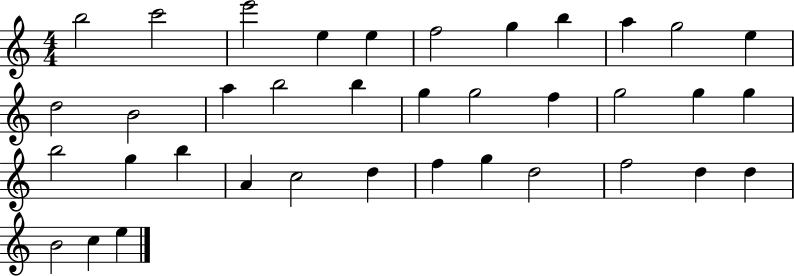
{
  \clef treble
  \numericTimeSignature
  \time 4/4
  \key c \major
  b''2 c'''2 | e'''2 e''4 e''4 | f''2 g''4 b''4 | a''4 g''2 e''4 | \break d''2 b'2 | a''4 b''2 b''4 | g''4 g''2 f''4 | g''2 g''4 g''4 | \break b''2 g''4 b''4 | a'4 c''2 d''4 | f''4 g''4 d''2 | f''2 d''4 d''4 | \break b'2 c''4 e''4 | \bar "|."
}